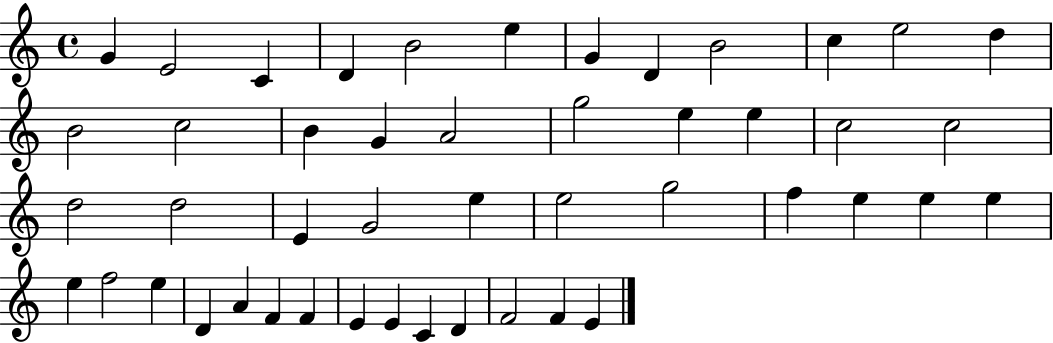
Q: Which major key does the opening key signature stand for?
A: C major